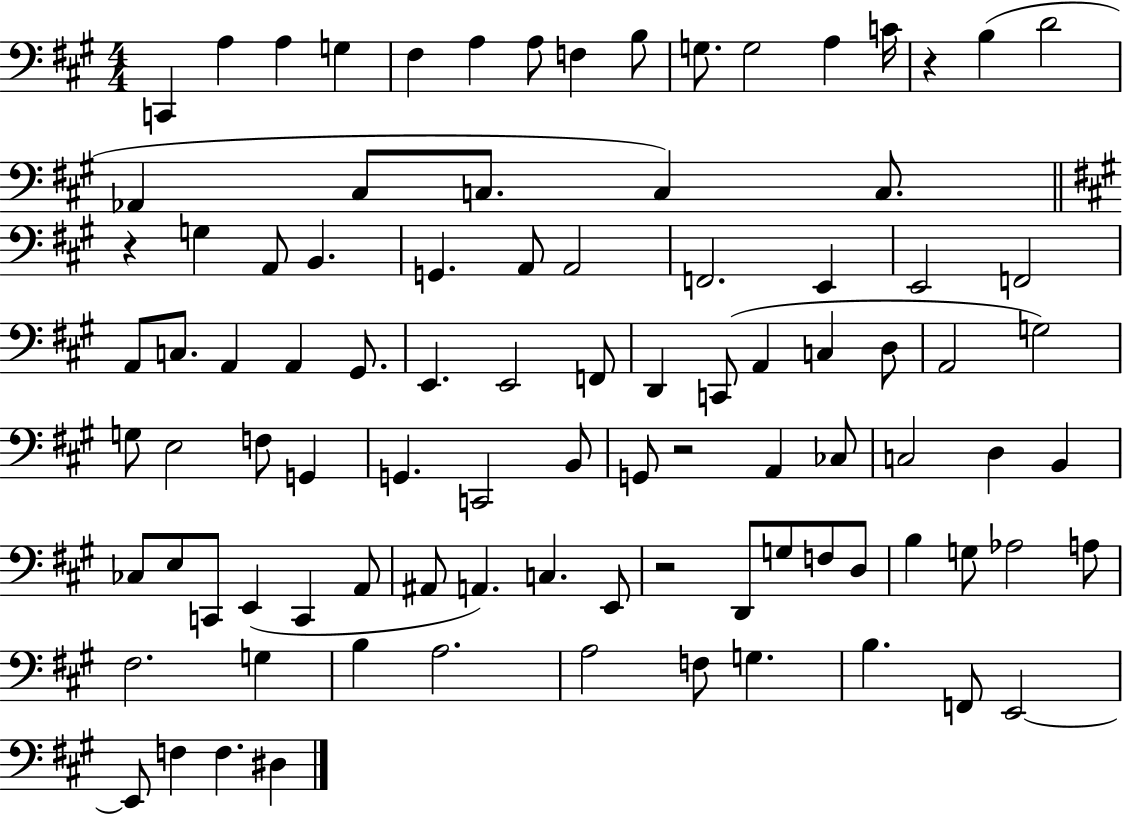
C2/q A3/q A3/q G3/q F#3/q A3/q A3/e F3/q B3/e G3/e. G3/h A3/q C4/s R/q B3/q D4/h Ab2/q C#3/e C3/e. C3/q C3/e. R/q G3/q A2/e B2/q. G2/q. A2/e A2/h F2/h. E2/q E2/h F2/h A2/e C3/e. A2/q A2/q G#2/e. E2/q. E2/h F2/e D2/q C2/e A2/q C3/q D3/e A2/h G3/h G3/e E3/h F3/e G2/q G2/q. C2/h B2/e G2/e R/h A2/q Cb3/e C3/h D3/q B2/q Cb3/e E3/e C2/e E2/q C2/q A2/e A#2/e A2/q. C3/q. E2/e R/h D2/e G3/e F3/e D3/e B3/q G3/e Ab3/h A3/e F#3/h. G3/q B3/q A3/h. A3/h F3/e G3/q. B3/q. F2/e E2/h E2/e F3/q F3/q. D#3/q